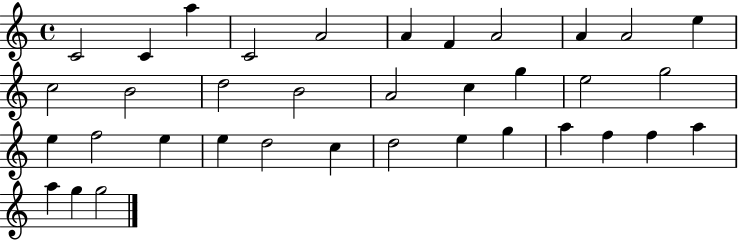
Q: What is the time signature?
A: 4/4